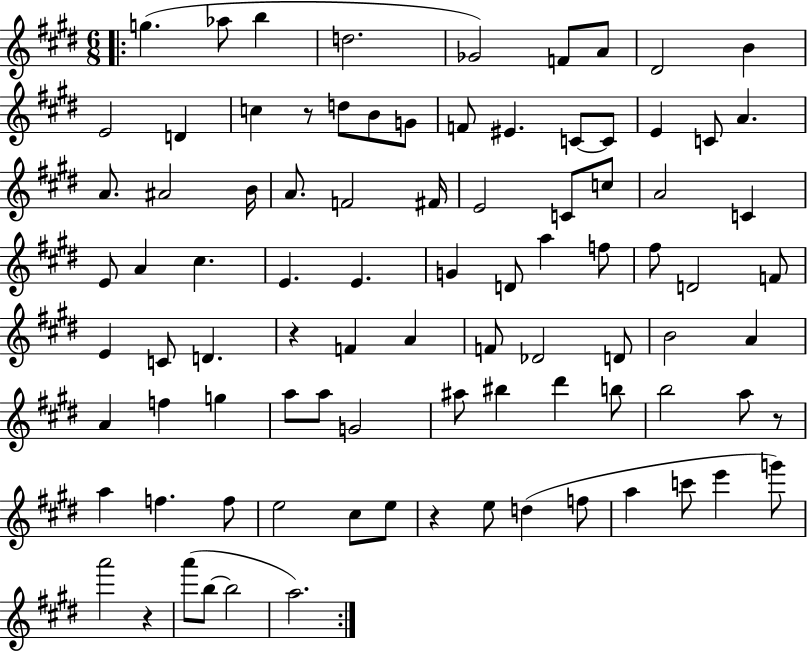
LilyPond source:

{
  \clef treble
  \numericTimeSignature
  \time 6/8
  \key e \major
  \repeat volta 2 { \bar ".|:" g''4.( aes''8 b''4 | d''2. | ges'2) f'8 a'8 | dis'2 b'4 | \break e'2 d'4 | c''4 r8 d''8 b'8 g'8 | f'8 eis'4. c'8~ c'8 | e'4 c'8 a'4. | \break a'8. ais'2 b'16 | a'8. f'2 fis'16 | e'2 c'8 c''8 | a'2 c'4 | \break e'8 a'4 cis''4. | e'4. e'4. | g'4 d'8 a''4 f''8 | fis''8 d'2 f'8 | \break e'4 c'8 d'4. | r4 f'4 a'4 | f'8 des'2 d'8 | b'2 a'4 | \break a'4 f''4 g''4 | a''8 a''8 g'2 | ais''8 bis''4 dis'''4 b''8 | b''2 a''8 r8 | \break a''4 f''4. f''8 | e''2 cis''8 e''8 | r4 e''8 d''4( f''8 | a''4 c'''8 e'''4 g'''8) | \break a'''2 r4 | a'''8( b''8~ b''2 | a''2.) | }
}